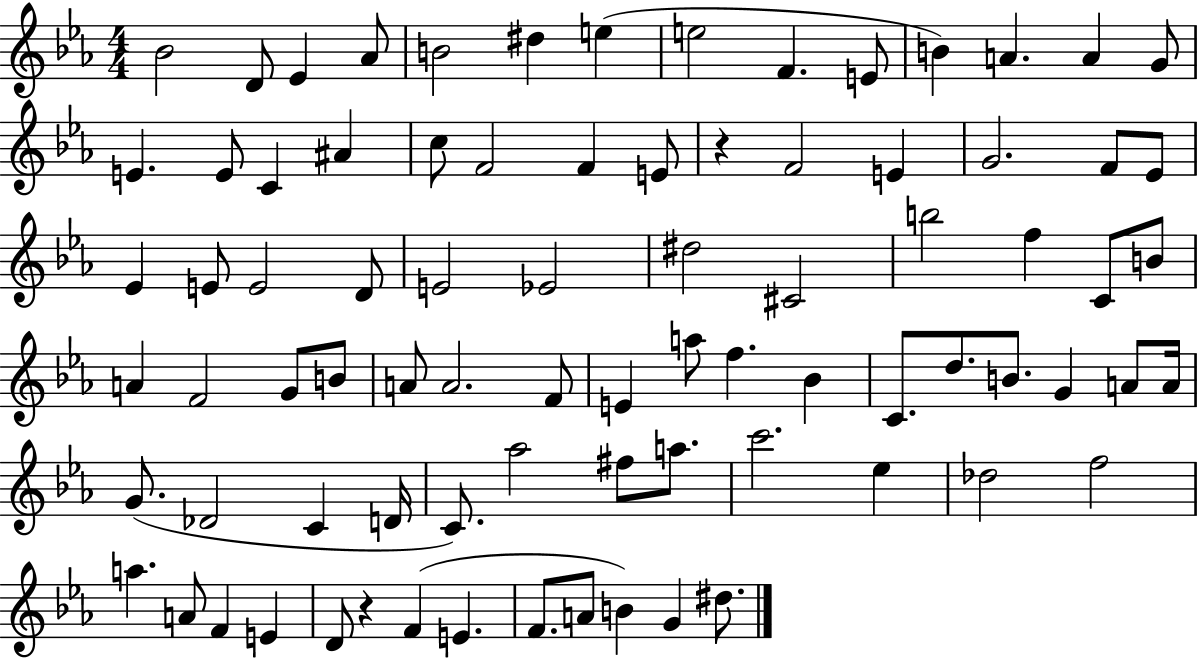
{
  \clef treble
  \numericTimeSignature
  \time 4/4
  \key ees \major
  bes'2 d'8 ees'4 aes'8 | b'2 dis''4 e''4( | e''2 f'4. e'8 | b'4) a'4. a'4 g'8 | \break e'4. e'8 c'4 ais'4 | c''8 f'2 f'4 e'8 | r4 f'2 e'4 | g'2. f'8 ees'8 | \break ees'4 e'8 e'2 d'8 | e'2 ees'2 | dis''2 cis'2 | b''2 f''4 c'8 b'8 | \break a'4 f'2 g'8 b'8 | a'8 a'2. f'8 | e'4 a''8 f''4. bes'4 | c'8. d''8. b'8. g'4 a'8 a'16 | \break g'8.( des'2 c'4 d'16 | c'8.) aes''2 fis''8 a''8. | c'''2. ees''4 | des''2 f''2 | \break a''4. a'8 f'4 e'4 | d'8 r4 f'4( e'4. | f'8. a'8 b'4) g'4 dis''8. | \bar "|."
}